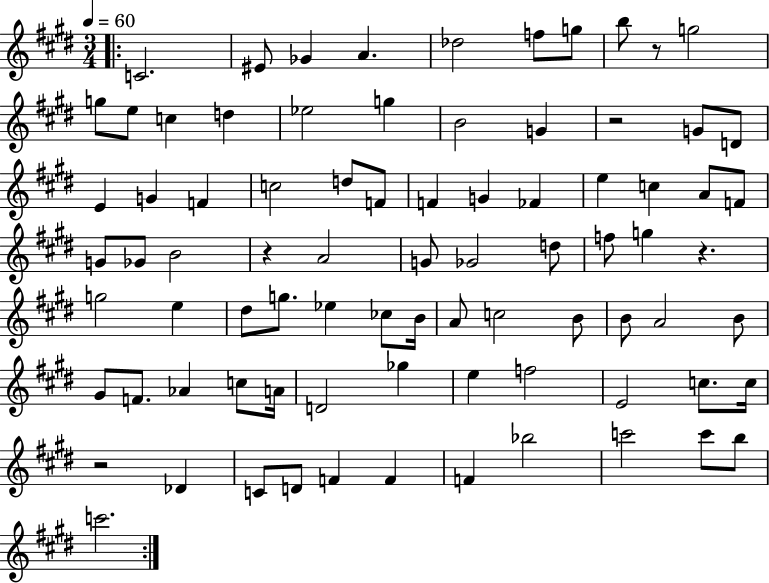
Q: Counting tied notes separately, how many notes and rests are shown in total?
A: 82